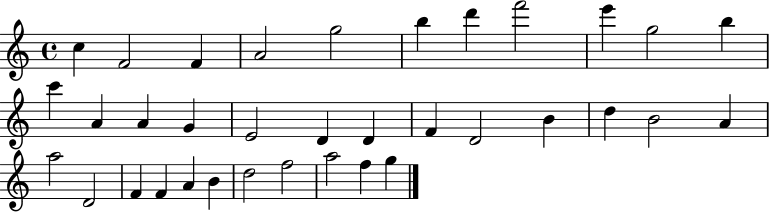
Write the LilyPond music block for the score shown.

{
  \clef treble
  \time 4/4
  \defaultTimeSignature
  \key c \major
  c''4 f'2 f'4 | a'2 g''2 | b''4 d'''4 f'''2 | e'''4 g''2 b''4 | \break c'''4 a'4 a'4 g'4 | e'2 d'4 d'4 | f'4 d'2 b'4 | d''4 b'2 a'4 | \break a''2 d'2 | f'4 f'4 a'4 b'4 | d''2 f''2 | a''2 f''4 g''4 | \break \bar "|."
}